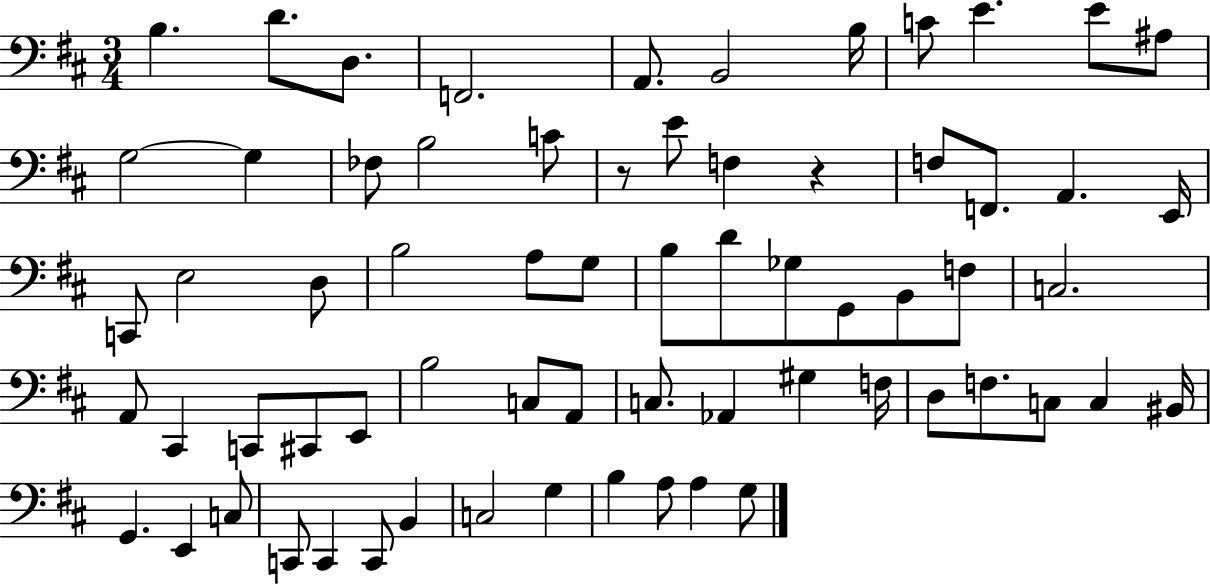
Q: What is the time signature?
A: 3/4